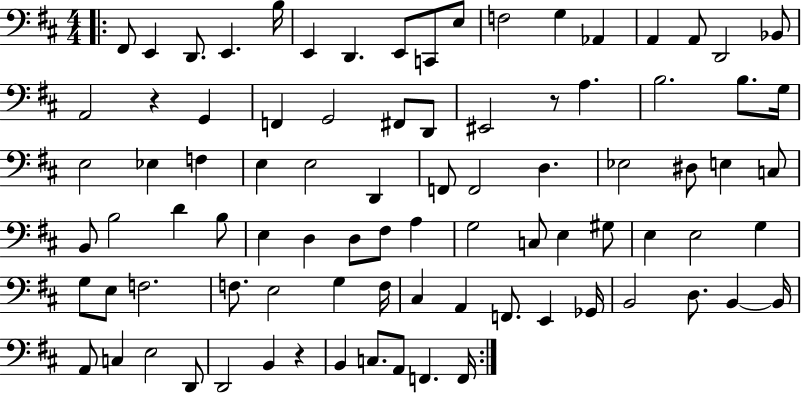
F#2/e E2/q D2/e. E2/q. B3/s E2/q D2/q. E2/e C2/e E3/e F3/h G3/q Ab2/q A2/q A2/e D2/h Bb2/e A2/h R/q G2/q F2/q G2/h F#2/e D2/e E#2/h R/e A3/q. B3/h. B3/e. G3/s E3/h Eb3/q F3/q E3/q E3/h D2/q F2/e F2/h D3/q. Eb3/h D#3/e E3/q C3/e B2/e B3/h D4/q B3/e E3/q D3/q D3/e F#3/e A3/q G3/h C3/e E3/q G#3/e E3/q E3/h G3/q G3/e E3/e F3/h. F3/e. E3/h G3/q F3/s C#3/q A2/q F2/e. E2/q Gb2/s B2/h D3/e. B2/q B2/s A2/e C3/q E3/h D2/e D2/h B2/q R/q B2/q C3/e. A2/e F2/q. F2/s